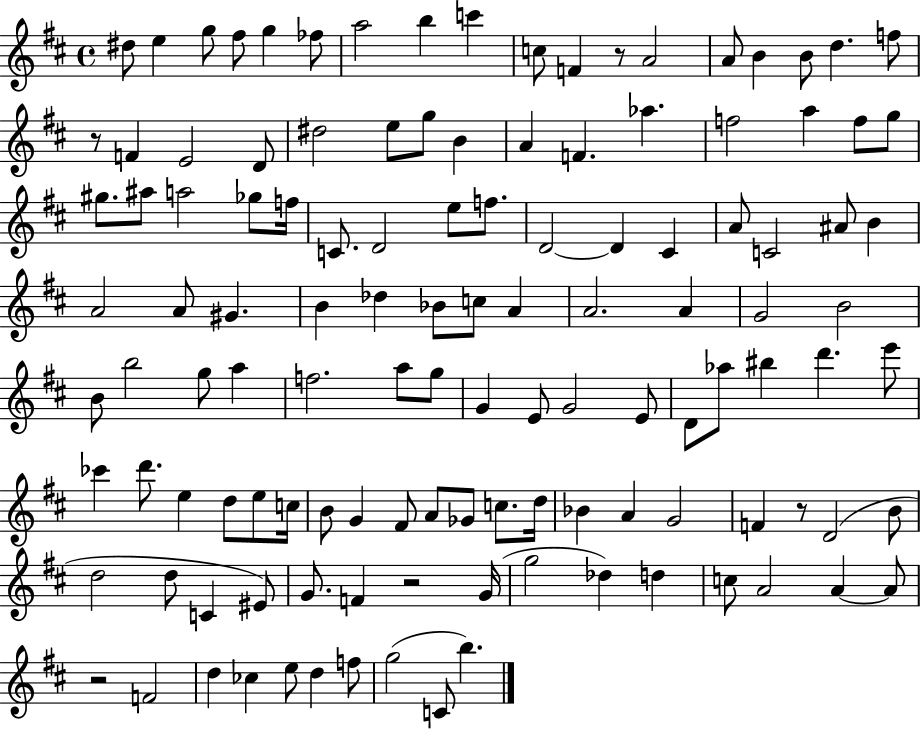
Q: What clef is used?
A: treble